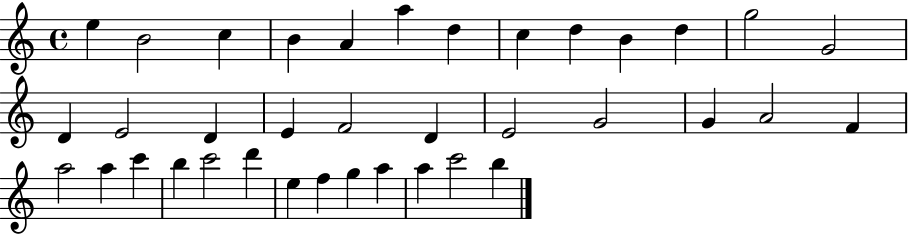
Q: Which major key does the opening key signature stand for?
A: C major